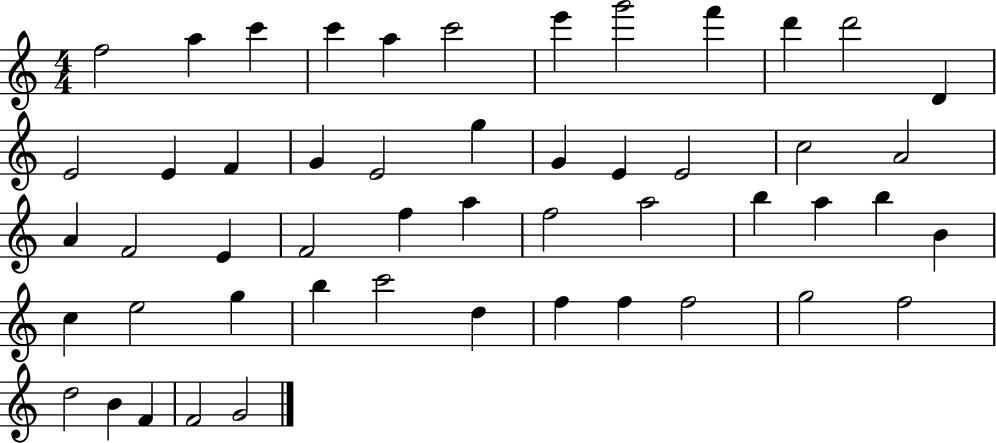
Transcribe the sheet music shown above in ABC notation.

X:1
T:
M:4/4
L:1/8
K:C
f4 a2 c'2 | c'2 a2 c'4 | e'2 g'4 f'2 | d'2 d'4 D2 |
E4 E2 F2 | G2 E4 g2 | G2 E2 E4 | c4 A4 |
A2 F4 E2 | F4 f2 a2 | f4 a4 | b2 a2 b2 B2 |
c2 e4 g2 | b2 c'4 d2 | f2 f2 f4 | g4 f4 |
d4 B2 F2 | F4 G4 |]